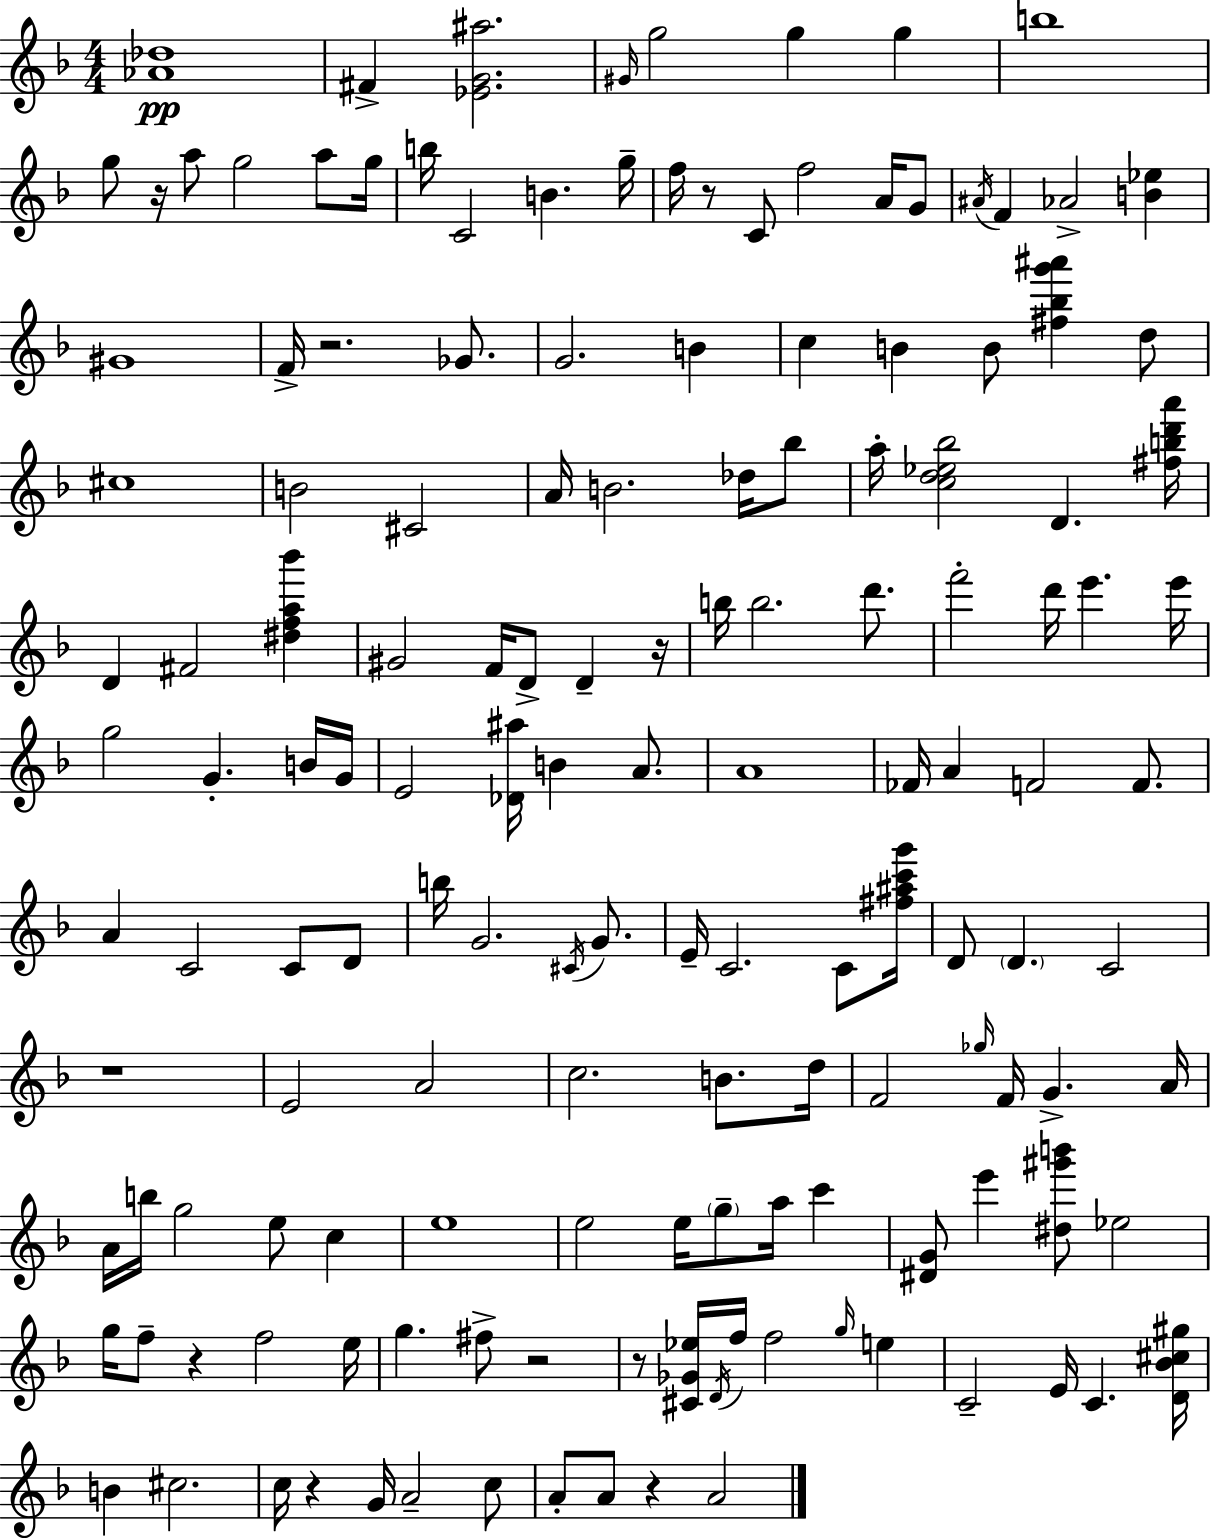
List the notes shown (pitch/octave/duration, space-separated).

[Ab4,Db5]/w F#4/q [Eb4,G4,A#5]/h. {G#4/s} G5/h G5/q G5/q B5/w G5/e R/s A5/e G5/h A5/e G5/s B5/s C4/h B4/q. G5/s F5/s R/e C4/e F5/h A4/s G4/e {A#4/s} F4/q Ab4/h [B4,Eb5]/q G#4/w F4/s R/h. Gb4/e. G4/h. B4/q C5/q B4/q B4/e [F#5,Bb5,G6,A#6]/q D5/e C#5/w B4/h C#4/h A4/s B4/h. Db5/s Bb5/e A5/s [C5,D5,Eb5,Bb5]/h D4/q. [F#5,B5,D6,A6]/s D4/q F#4/h [D#5,F5,A5,Bb6]/q G#4/h F4/s D4/e D4/q R/s B5/s B5/h. D6/e. F6/h D6/s E6/q. E6/s G5/h G4/q. B4/s G4/s E4/h [Db4,A#5]/s B4/q A4/e. A4/w Fb4/s A4/q F4/h F4/e. A4/q C4/h C4/e D4/e B5/s G4/h. {C#4/s} G4/e. E4/s C4/h. C4/e [F#5,A#5,C6,G6]/s D4/e D4/q. C4/h R/w E4/h A4/h C5/h. B4/e. D5/s F4/h {Gb5/s} F4/s G4/q. A4/s A4/s B5/s G5/h E5/e C5/q E5/w E5/h E5/s G5/e A5/s C6/q [D#4,G4]/e E6/q [D#5,G#6,B6]/e Eb5/h G5/s F5/e R/q F5/h E5/s G5/q. F#5/e R/h R/e [C#4,Gb4,Eb5]/s {D4/s} F5/s F5/h {G5/s} E5/q C4/h E4/s C4/q. [D4,Bb4,C#5,G#5]/s B4/q C#5/h. C5/s R/q G4/s A4/h C5/e A4/e A4/e R/q A4/h